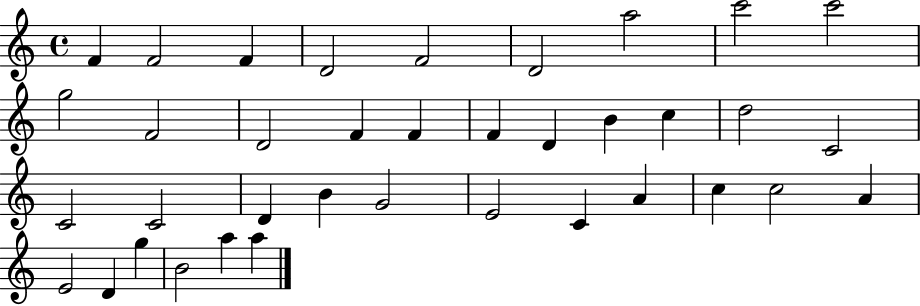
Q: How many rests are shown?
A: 0